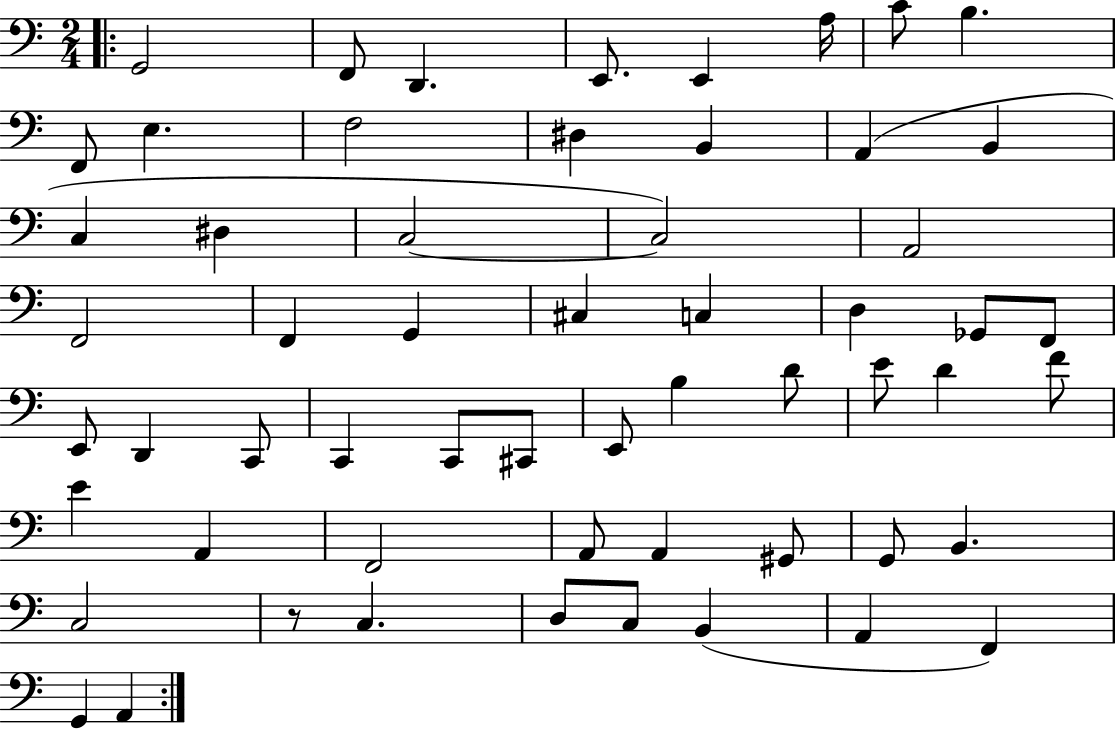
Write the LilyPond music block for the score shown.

{
  \clef bass
  \numericTimeSignature
  \time 2/4
  \key c \major
  \repeat volta 2 { \bar ".|:" g,2 | f,8 d,4. | e,8. e,4 a16 | c'8 b4. | \break f,8 e4. | f2 | dis4 b,4 | a,4( b,4 | \break c4 dis4 | c2~ | c2) | a,2 | \break f,2 | f,4 g,4 | cis4 c4 | d4 ges,8 f,8 | \break e,8 d,4 c,8 | c,4 c,8 cis,8 | e,8 b4 d'8 | e'8 d'4 f'8 | \break e'4 a,4 | f,2 | a,8 a,4 gis,8 | g,8 b,4. | \break c2 | r8 c4. | d8 c8 b,4( | a,4 f,4) | \break g,4 a,4 | }
}